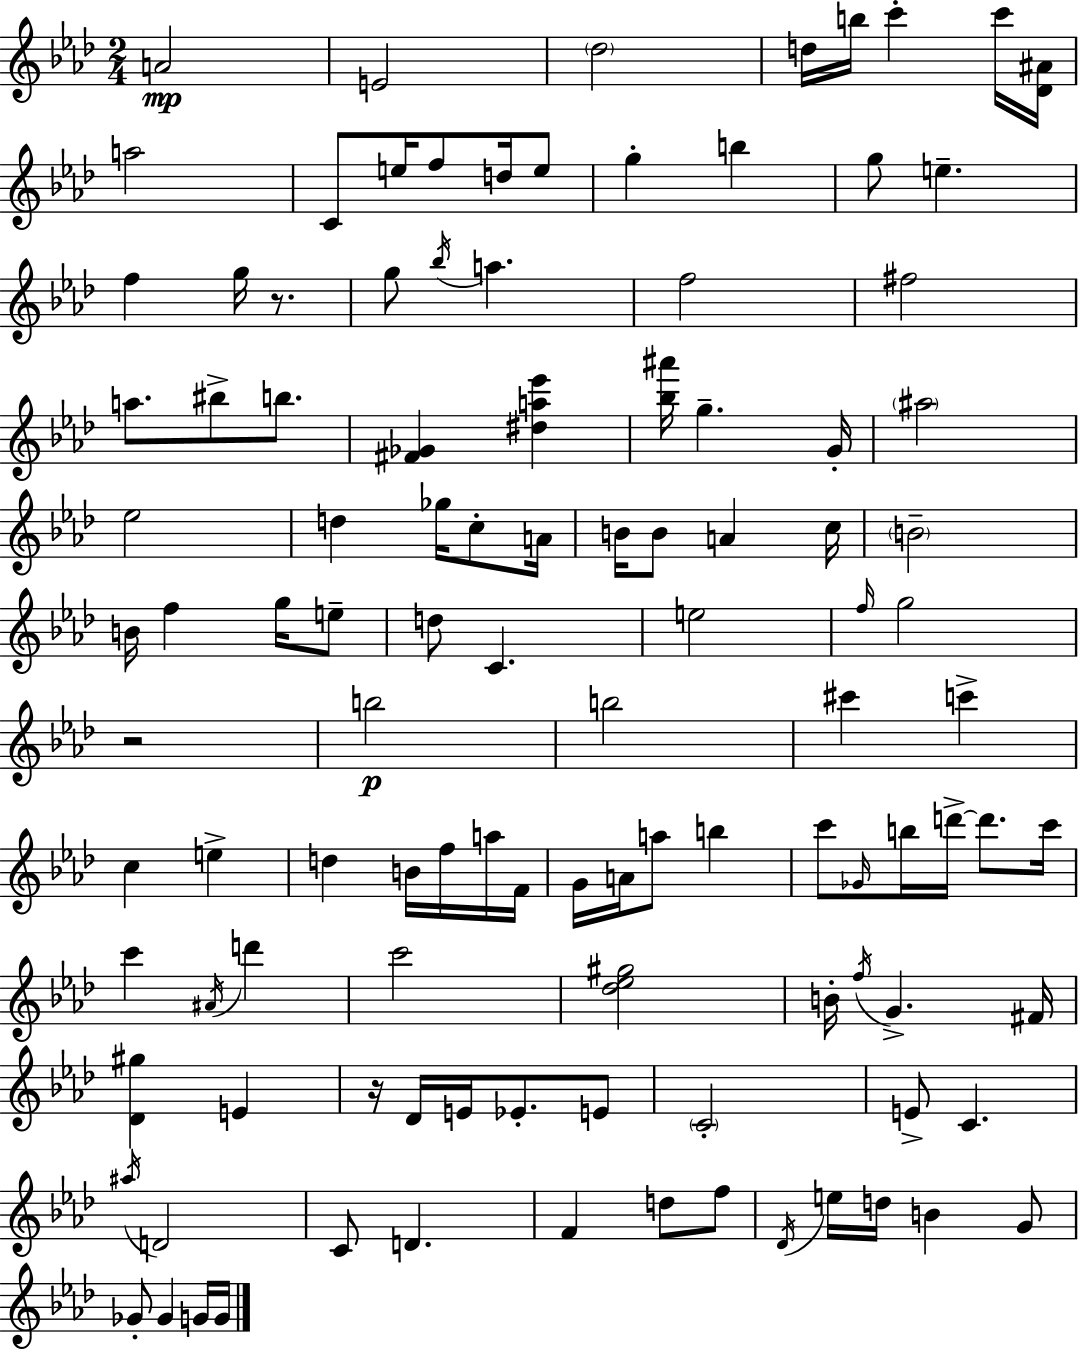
A4/h E4/h Db5/h D5/s B5/s C6/q C6/s [Db4,A#4]/s A5/h C4/e E5/s F5/e D5/s E5/e G5/q B5/q G5/e E5/q. F5/q G5/s R/e. G5/e {Bb5/s} A5/q. F5/h F#5/h A5/e. B#5/e B5/e. [F#4,Gb4]/q [D#5,A5,Eb6]/q [Bb5,A#6]/s G5/q. G4/s A#5/h Eb5/h D5/q Gb5/s C5/e A4/s B4/s B4/e A4/q C5/s B4/h B4/s F5/q G5/s E5/e D5/e C4/q. E5/h {F5/s} G5/h R/h B5/h B5/h C#6/q C6/q C5/q E5/q D5/q B4/s F5/s A5/s F4/s G4/s A4/s A5/e B5/q C6/e {Gb4/s} B5/s D6/s D6/e. C6/s C6/q {A#4/s} D6/q C6/h [Db5,Eb5,G#5]/h B4/s {F5/s} G4/q. F#4/s [Db4,G#5]/q E4/q R/s Db4/s E4/s Eb4/e. E4/e C4/h E4/e C4/q. {A#5/s} D4/h C4/e D4/q. F4/q D5/e F5/e {Db4/s} E5/s D5/s B4/q G4/e Gb4/e Gb4/q G4/s G4/s